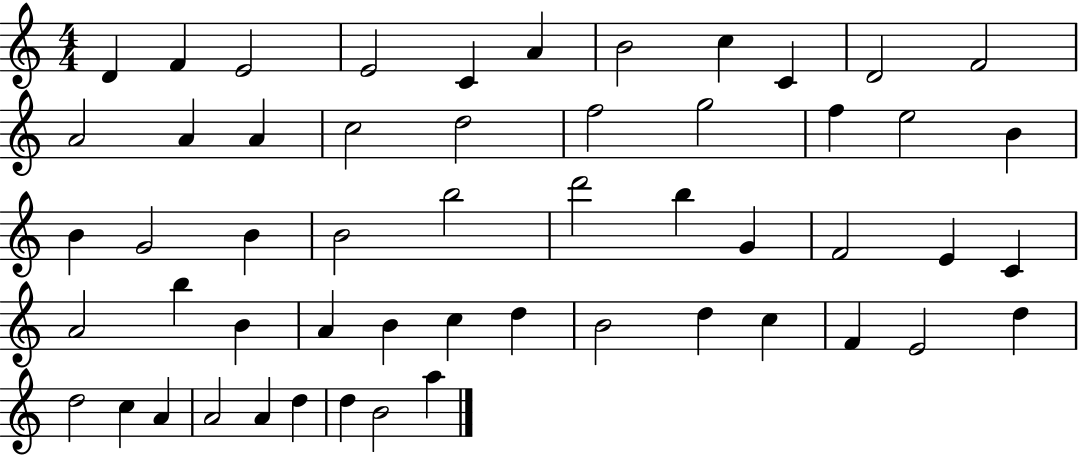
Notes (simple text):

D4/q F4/q E4/h E4/h C4/q A4/q B4/h C5/q C4/q D4/h F4/h A4/h A4/q A4/q C5/h D5/h F5/h G5/h F5/q E5/h B4/q B4/q G4/h B4/q B4/h B5/h D6/h B5/q G4/q F4/h E4/q C4/q A4/h B5/q B4/q A4/q B4/q C5/q D5/q B4/h D5/q C5/q F4/q E4/h D5/q D5/h C5/q A4/q A4/h A4/q D5/q D5/q B4/h A5/q